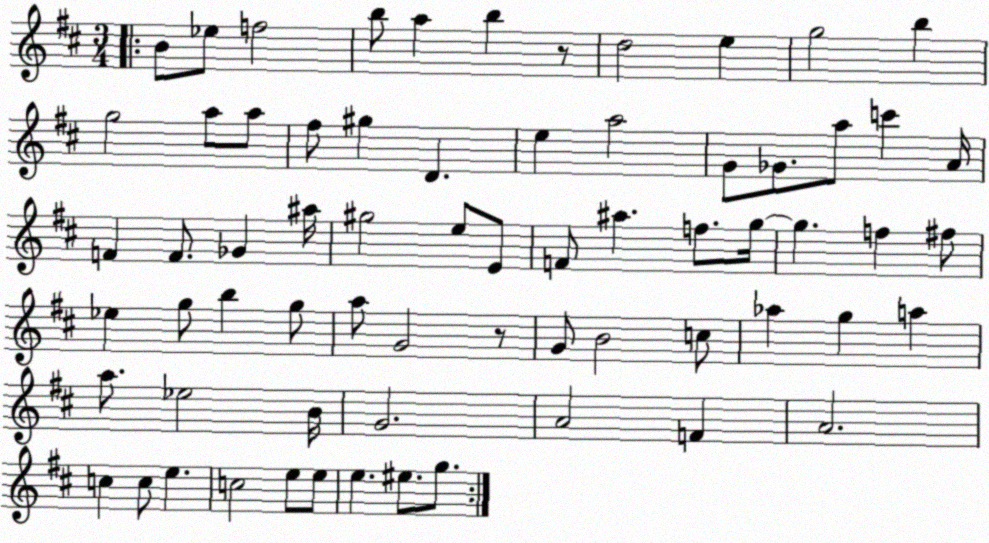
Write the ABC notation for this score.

X:1
T:
M:3/4
L:1/8
K:D
|: B _e =f4 | b a2 b2 z | d4 e2 | g4 b2 |
g4 a a | f ^g2 D3 | e2 a4 | G _G3/2 a =c'2 A/2 |
=F2 =F3/2 _G2 ^a/2 | ^g4 e E | =F ^a3 =f3/2 g/2- | g3 =f2 ^f |
_e2 g b2 g | a G4 z | G B4 =c | _a2 g2 =a2 |
a3/2 _e4 B/2 | G6 | A4 =F2 | A6 |
=c2 =c e3 | =c4 e e | e3 ^e3/2 g3/2 :|